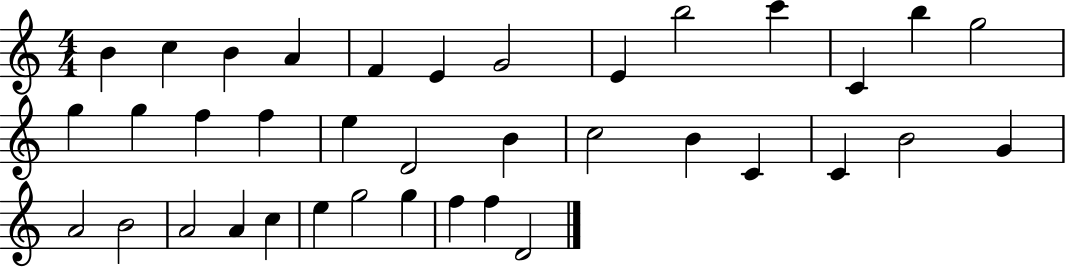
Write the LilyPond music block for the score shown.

{
  \clef treble
  \numericTimeSignature
  \time 4/4
  \key c \major
  b'4 c''4 b'4 a'4 | f'4 e'4 g'2 | e'4 b''2 c'''4 | c'4 b''4 g''2 | \break g''4 g''4 f''4 f''4 | e''4 d'2 b'4 | c''2 b'4 c'4 | c'4 b'2 g'4 | \break a'2 b'2 | a'2 a'4 c''4 | e''4 g''2 g''4 | f''4 f''4 d'2 | \break \bar "|."
}